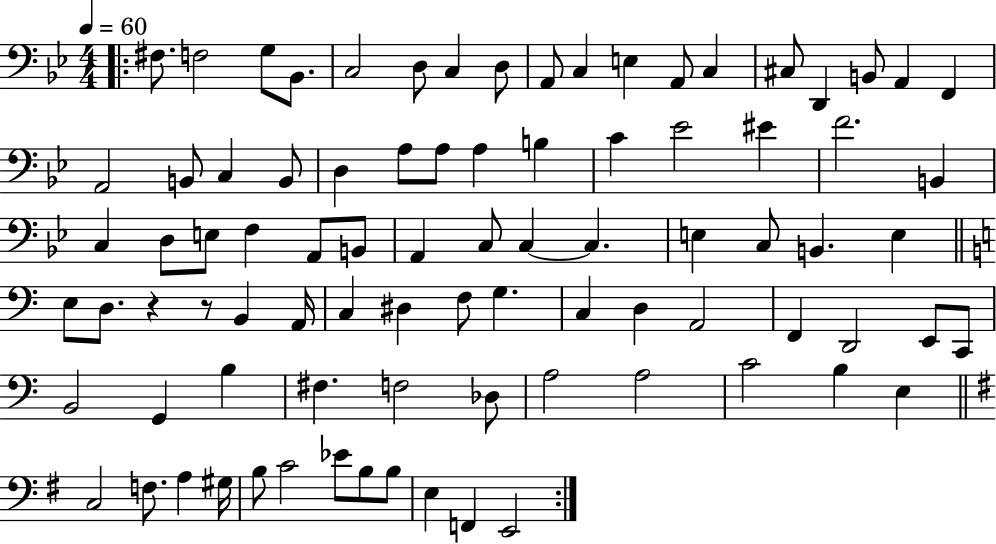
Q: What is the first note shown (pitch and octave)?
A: F#3